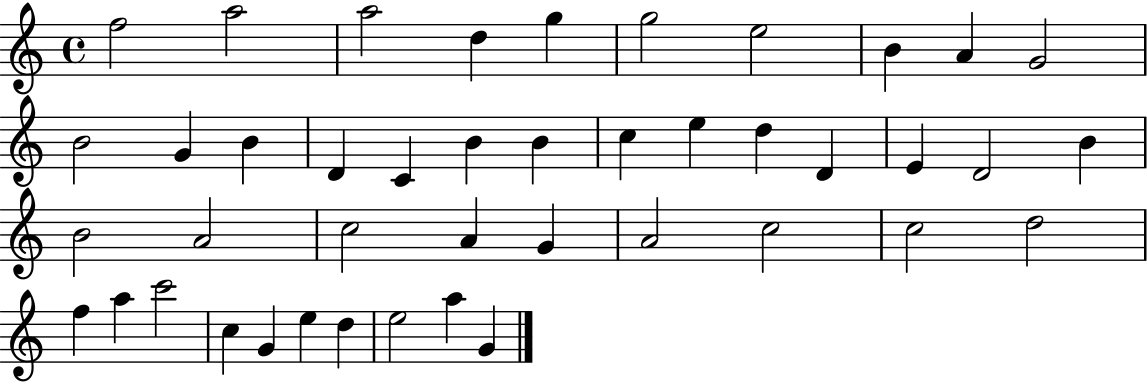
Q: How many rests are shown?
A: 0